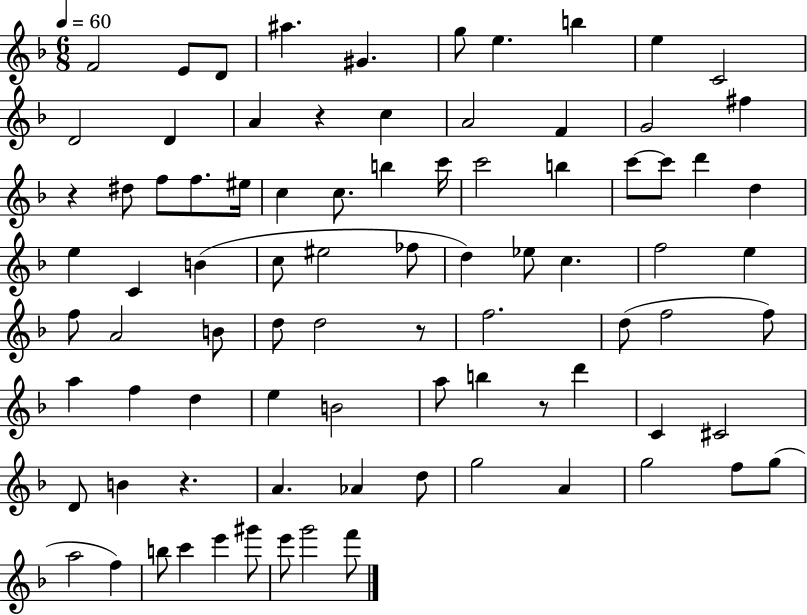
F4/h E4/e D4/e A#5/q. G#4/q. G5/e E5/q. B5/q E5/q C4/h D4/h D4/q A4/q R/q C5/q A4/h F4/q G4/h F#5/q R/q D#5/e F5/e F5/e. E#5/s C5/q C5/e. B5/q C6/s C6/h B5/q C6/e C6/e D6/q D5/q E5/q C4/q B4/q C5/e E#5/h Fb5/e D5/q Eb5/e C5/q. F5/h E5/q F5/e A4/h B4/e D5/e D5/h R/e F5/h. D5/e F5/h F5/e A5/q F5/q D5/q E5/q B4/h A5/e B5/q R/e D6/q C4/q C#4/h D4/e B4/q R/q. A4/q. Ab4/q D5/e G5/h A4/q G5/h F5/e G5/e A5/h F5/q B5/e C6/q E6/q G#6/e E6/e G6/h F6/e